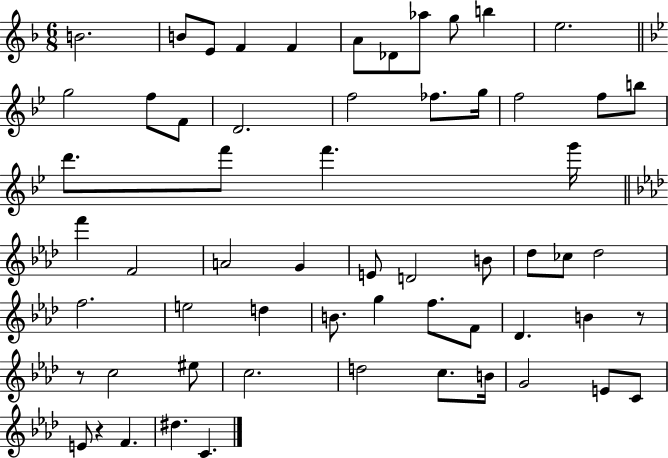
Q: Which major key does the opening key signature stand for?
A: F major